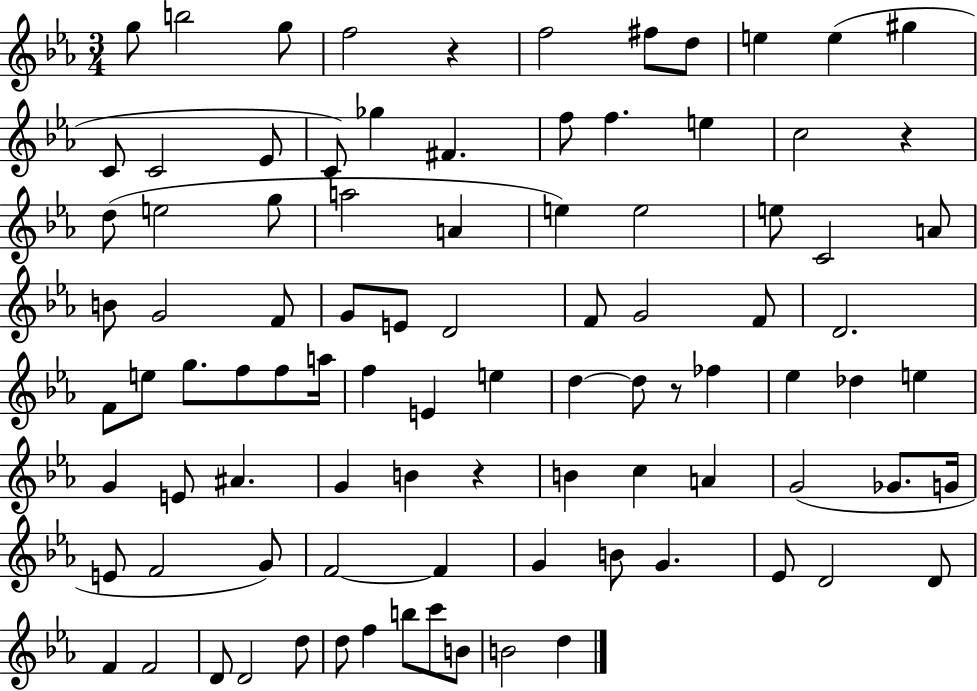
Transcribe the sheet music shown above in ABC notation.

X:1
T:
M:3/4
L:1/8
K:Eb
g =b4 g | f4 z2 | f4 ^f d | =e2 (=e2 ^g2 |
C C4 E | C) _g2 ^F3 | f f3 =e2 | c4 z2 |
(d =e4 g | =a4 =A2 | =e2) =e4 | =e C4 =A |
=B G4 F | G =E D4 | F G4 F | D6 |
F =e g3/2 f f =a/2 | f2 =E2 =e2 | d2- d z _f2 | e2 _d2 =e2 |
G2 =E ^A3 | G2 =B2 z2 | =B2 c2 =A2 | (G4 _G3/2 =G/2 |
=E F4 G) | F4- F2 | G2 =B G3 | E D4 D |
F2 F4 | D D4 d | d f2 =b c' =B | =B4 d2 |]